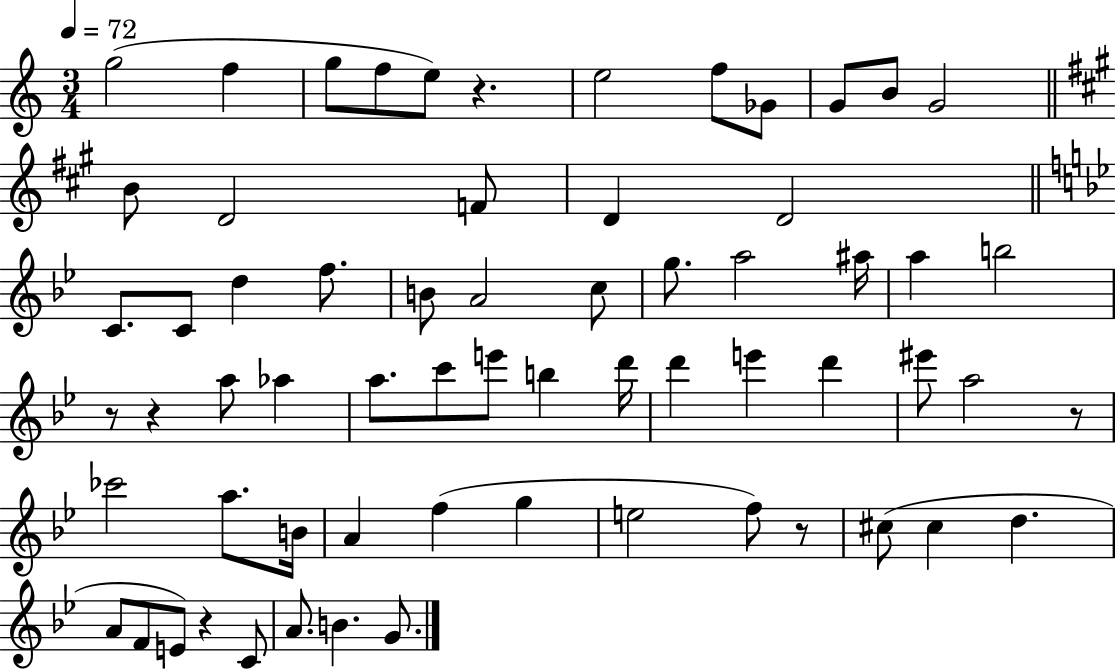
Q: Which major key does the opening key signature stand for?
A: C major